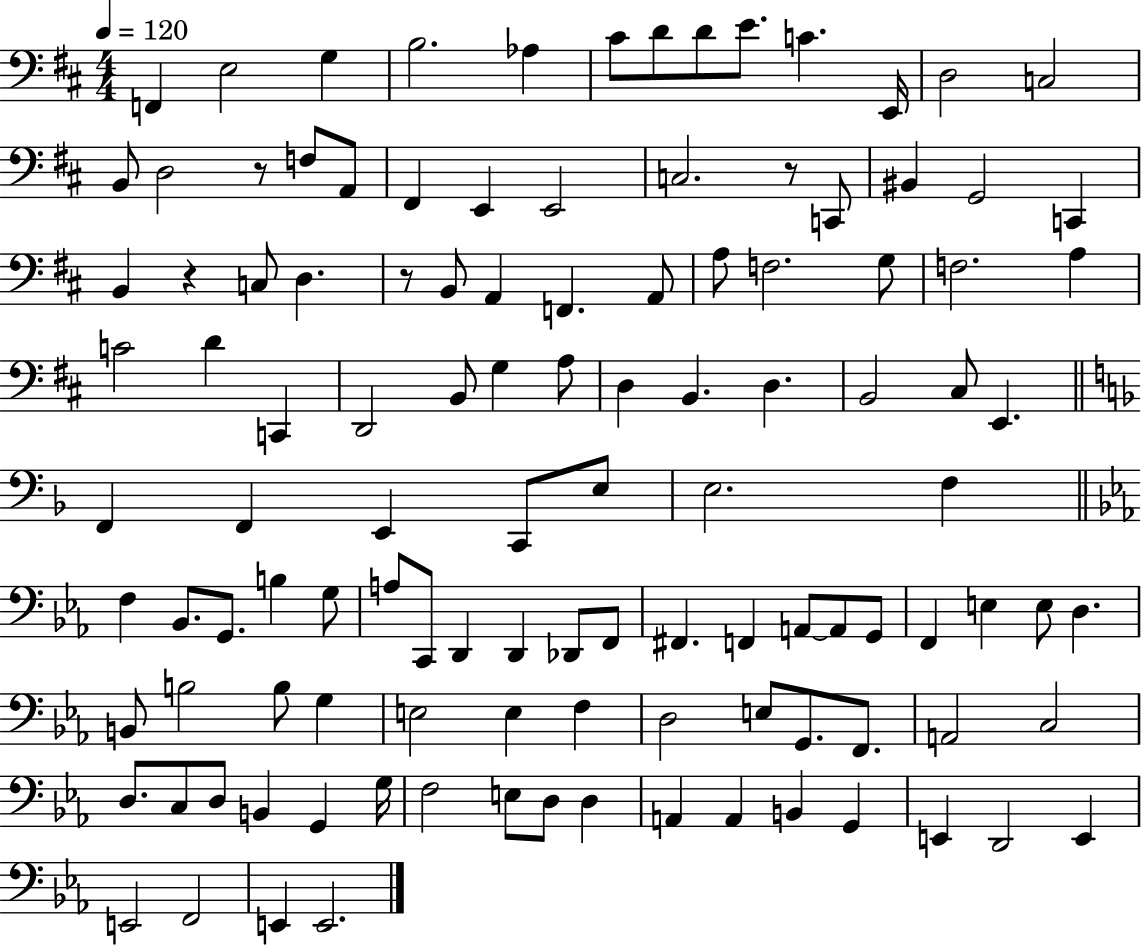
X:1
T:
M:4/4
L:1/8
Q:1/4=120
K:D clef=bass
=F,,2 E,4 G,2 | B,6 _A,2 | C D D E3/2 =C3 E,,/2 | D,4 =C,4 |
B,, D,4 z =F, A,, | F,,2 E,,2 E,,4 | =C,6 z =C,, | ^B,,2 G,,4 =C,,2 |
B,,2 z2 =C, D,3 | z B,, A,,2 =F,,3 A,, | A, =F,6 G, | =F,6 A,2 |
=C4 D2 =C,,2 | D,,4 B,, G,2 A, | D,2 B,,3 D,3 | B,,4 C, E,,3 ||
K:F clef=bass
F,,2 F,,2 E,,2 C,, E, | E,6 F,2 ||
K:Eb clef=bass
F,2 B,,3/2 G,,3/2 =B,2 G, | =A, C,, D,,2 D,,2 _D,, F,, | ^F,,3 =F,,2 =A,,- =A,, G,, | F,,2 =E,2 =E, D,3 |
=B,, =B,4 =B, G,2 | =E,4 =E,2 F,2 | D,4 =E, G,,3/2 F,,3/2 | =A,,4 C,4 |
D,3/2 C, D, =B,,2 G,,2 G,/2 | F,4 =E, D, D,2 | =A,,2 =A,,2 =B,,2 G,,2 | =E,,2 D,,4 =E,,2 |
=E,,4 F,,4 | =E,,2 =E,,6 |]